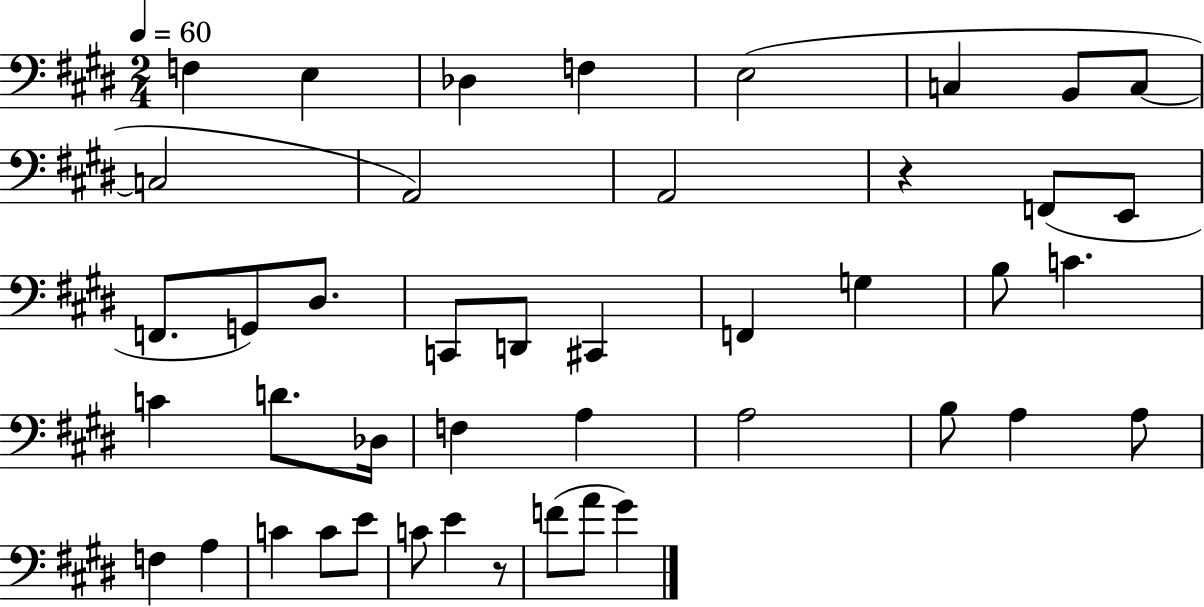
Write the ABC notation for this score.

X:1
T:
M:2/4
L:1/8
Q:1/4=60
K:E clef=bass
=F,2 E,2 | _D,2 =F,2 | (E,4 | =C,2 B,, =C,- |
=C,4 | A,,4) | A,,4 | z2 (=F,, E,, |
=F,,3/2 =G,,) D,3/2 | =C,, =D,, ^C,,2 | =F,,2 =G,2 | B, =C3 |
=C2 =D3/2 _D,/2 | =F,2 A,2 | A,4 | B, A,2 A, |
=F,2 A,2 | =C2 =C E | =C E2 z | (=F A G2) |]